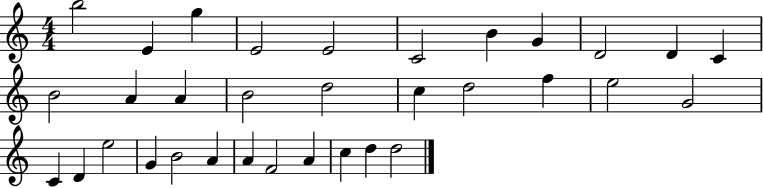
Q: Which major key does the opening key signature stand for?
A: C major